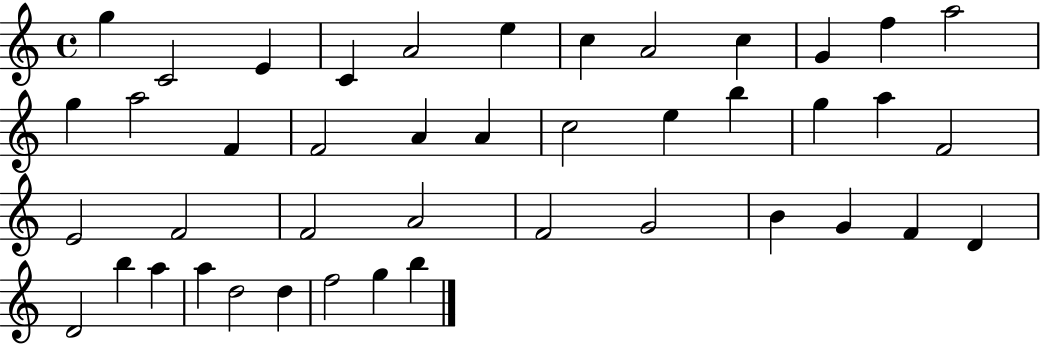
{
  \clef treble
  \time 4/4
  \defaultTimeSignature
  \key c \major
  g''4 c'2 e'4 | c'4 a'2 e''4 | c''4 a'2 c''4 | g'4 f''4 a''2 | \break g''4 a''2 f'4 | f'2 a'4 a'4 | c''2 e''4 b''4 | g''4 a''4 f'2 | \break e'2 f'2 | f'2 a'2 | f'2 g'2 | b'4 g'4 f'4 d'4 | \break d'2 b''4 a''4 | a''4 d''2 d''4 | f''2 g''4 b''4 | \bar "|."
}